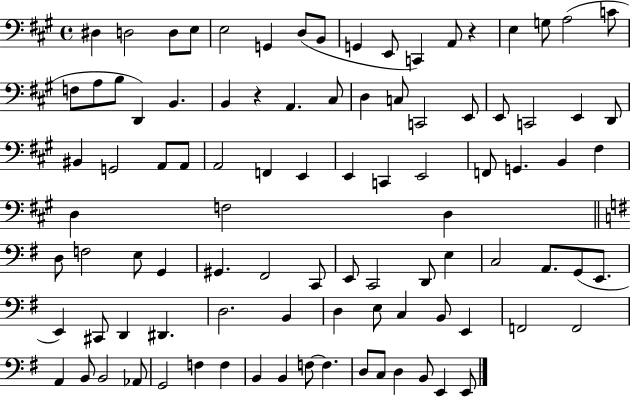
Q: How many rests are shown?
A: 2